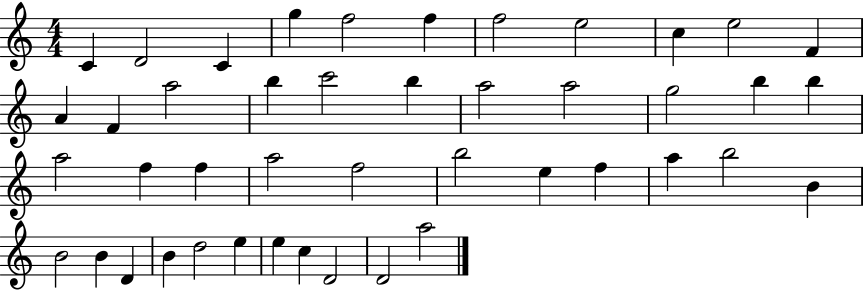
X:1
T:
M:4/4
L:1/8
K:C
C2 D4 C2 | g2 f4 f2 | f4 e4 | c2 e4 F2 |
A2 F2 a4 | b2 c'4 b2 | a4 a4 | g4 b2 b2 |
a4 f2 f2 | a4 f4 | b4 e2 f2 | a2 b4 B2 |
B4 B2 D2 | B2 d4 e2 | e2 c2 D4 | D4 a4 |]